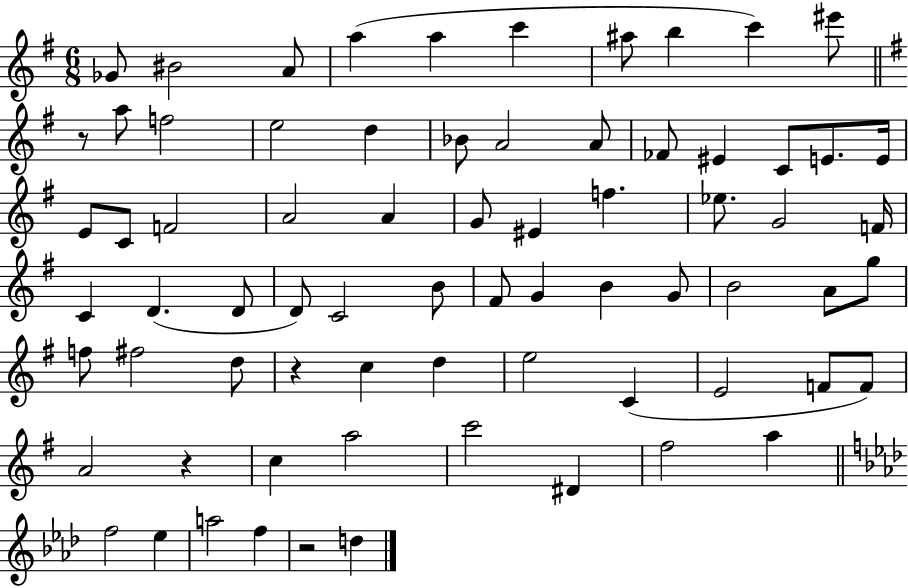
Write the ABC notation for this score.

X:1
T:
M:6/8
L:1/8
K:G
_G ^B4 A | (a2 a2 c'2 | ^a b2 c'2) ^e' ||
K:G
z a =f4 | e4 d2 | _B A4 A | _F ^E2 C =E3/2 =E/2 |
E C =F4 | A4 A2 | G ^E2 =f3 | _e3/2 G4 =F/2 |
C2 (D3 D | D) C4 B | F G2 B2 G | B4 A g |
=f ^f4 d | z2 c2 d2 | e4 (C2 | E4 =F =F) |
A4 z2 | c2 a4 | c'4 ^D2 | f4 a2 ||
K:Ab
f4 e2 | =a4 f2 | z4 =d2 |]